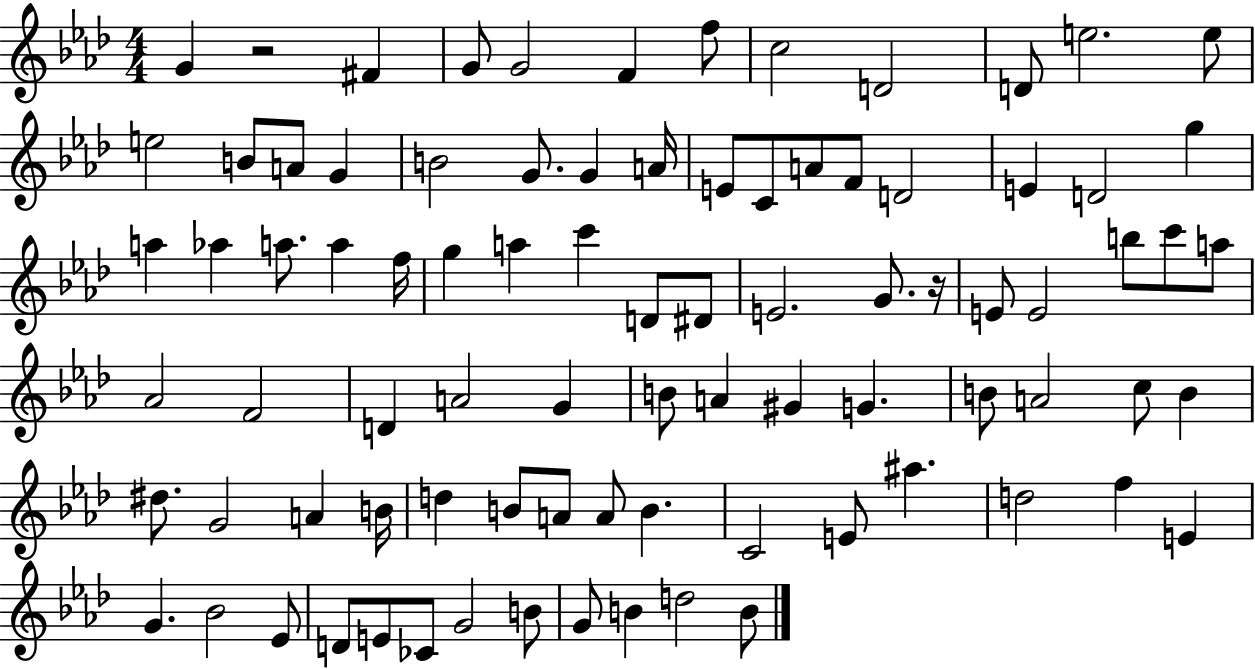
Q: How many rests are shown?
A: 2